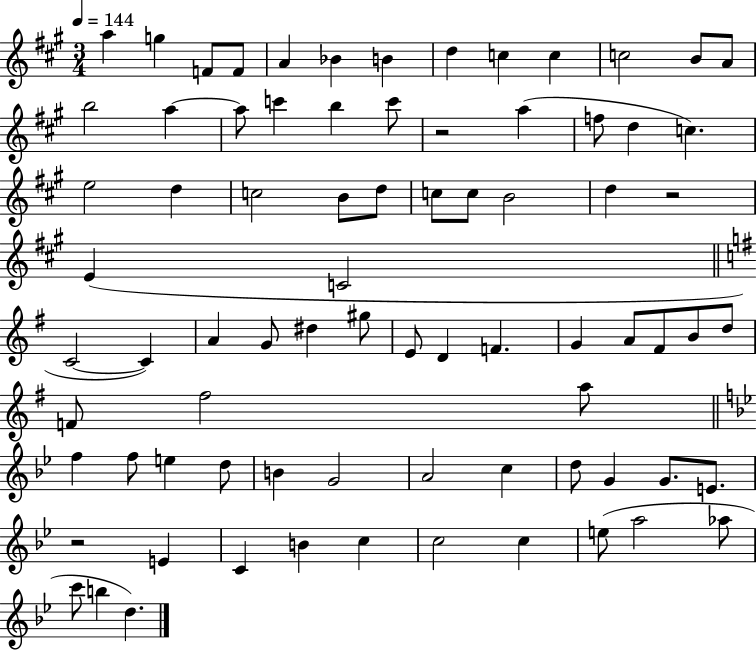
A5/q G5/q F4/e F4/e A4/q Bb4/q B4/q D5/q C5/q C5/q C5/h B4/e A4/e B5/h A5/q A5/e C6/q B5/q C6/e R/h A5/q F5/e D5/q C5/q. E5/h D5/q C5/h B4/e D5/e C5/e C5/e B4/h D5/q R/h E4/q C4/h C4/h C4/q A4/q G4/e D#5/q G#5/e E4/e D4/q F4/q. G4/q A4/e F#4/e B4/e D5/e F4/e F#5/h A5/e F5/q F5/e E5/q D5/e B4/q G4/h A4/h C5/q D5/e G4/q G4/e. E4/e. R/h E4/q C4/q B4/q C5/q C5/h C5/q E5/e A5/h Ab5/e C6/e B5/q D5/q.